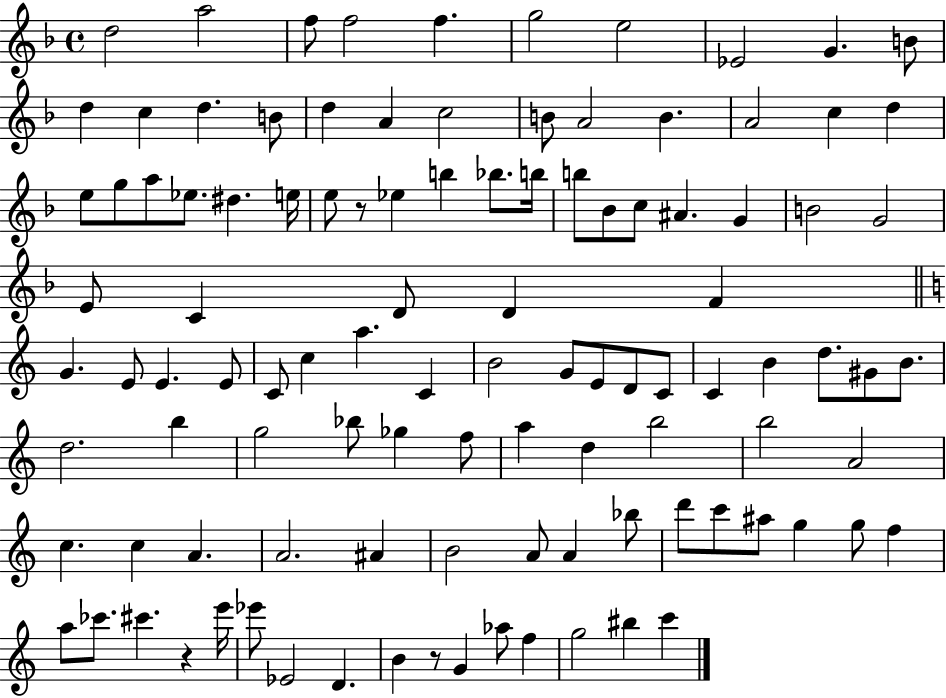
X:1
T:
M:C
L:1/8
K:F
d4 a4 | f f4 f3 | g4 e4 | _E4 G3 =B |
d2 c2 d3 =B | d2 A2 c4 | =B A4 =B3 | A4 c2 d2 |
e g a _e3/2 ^d3 =e/2 | e z _e2 =b2 _b3/2 =b/2 | =b _B c ^A3 G2 | =B4 G4 |
E C2 D D2 F2 ||
K:C
G3 E E3 E | C c2 a3 C2 | B4 G E D C | C2 B2 d3/2 ^G B3/2 |
d6 b2 | g4 _b _g2 f | a2 d2 b4 | b4 A4 |
c3 c2 A3 | A6 ^A2 | B4 A A2 _b | d' c' ^a g2 g f2 |
a _c'3/2 ^c'3 z2 e'/2 | _e' _E4 D3 | B2 z G2 _a f2 | g4 ^b2 c'2 |]